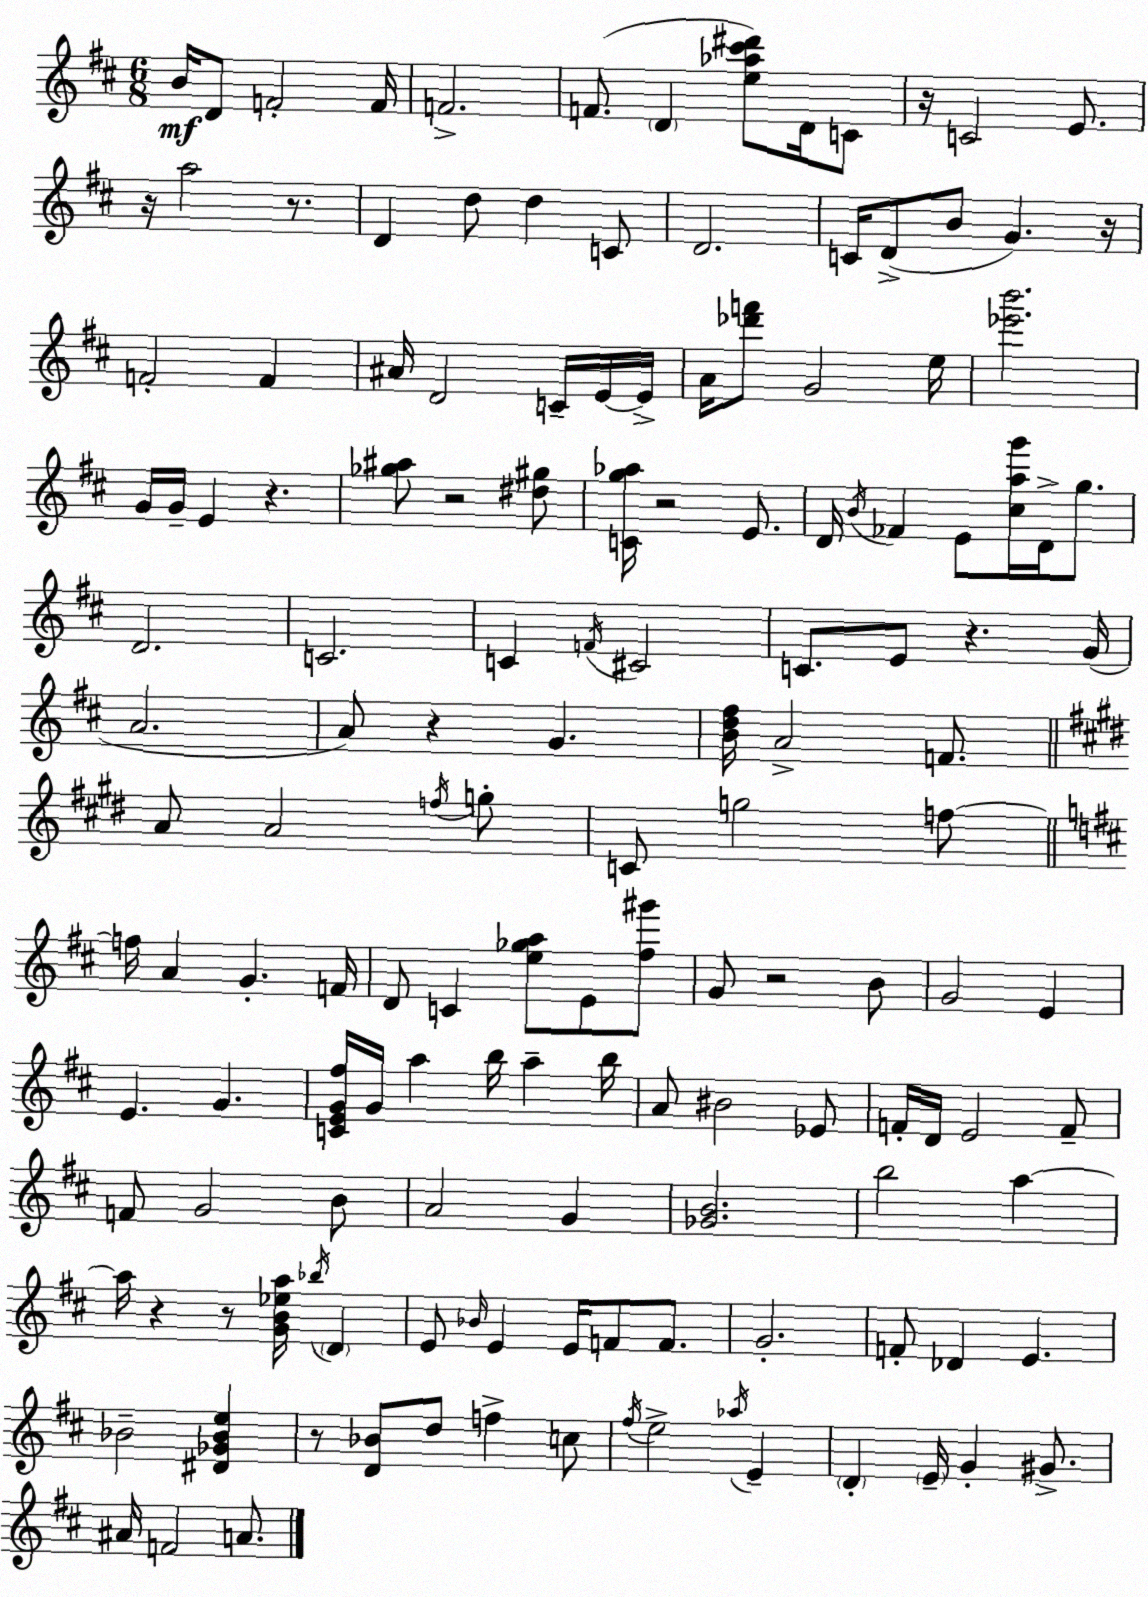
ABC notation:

X:1
T:
M:6/8
L:1/8
K:D
!mf!B/2 D .=F4 =F/2 | !accent!=F6 | (=F3/2 D2 [e_ac'^d']) =D/2 =C | z/2 =C4 E3/2 |
z/2 a4 z3/2 | D2 d d2 =C | D6 | =C/2 (!accent!D B G3) z/2 |
.=F4 =F2 | ^A/2 D4 !tenuto!=C/2 E/2- !accent!E/2 | A/2 [_d'=f'] G4 e/2 | [_e'b']6 |
G/2 !tenuto!G/2 E2 z3 | [_g^a] z4 [^d^g] | [=Cg_a]/2 z4 E3/2 | D/2 {/B/2} _F2 E [cag']/2 !accent!D/2 g3/2 |
D6 | =C6 | =C2 {/=F/2} ^C4 | =C3/2 E z3 (G/2 |
A6 | A) z2 G3 | [Bdf]/2 !accent!A4 =F3/2 ||
K:E
A A4 {/=f/2} .=g | =C =g4 =f- ||
K:D
=f/2 A2 .G3 =F/2 | D =C2 [e_ga] E [f^g'] | G z4 B | G4 E2 |
E3 G3 | [=CEGf]/2 G/2 a2 b/2 !tenuto!a2 b/2 | A ^B4 _E | .=F/2 D/2 E4 !tenuto!=F |
=F G4 B | A4 G2 | [_GB]6 | b4 a2- |
a/2 z2 z [GB_ea]/2 {/_b/2} D2 | E {_B/2} E2 E/2 =F =F3/2 | .G6 | .=F _D2 E3 |
!tenuto!_B4 [^D_G_Be]2 | z [D_B] d !accent!=f2 =c | {/f/2} !accent!e4 {/_a/2} !tenuto!E2 | .D2 !tenuto!E/2 .G2 !accent!^G3/2 |
^A/2 =F4 =A3/2 |]